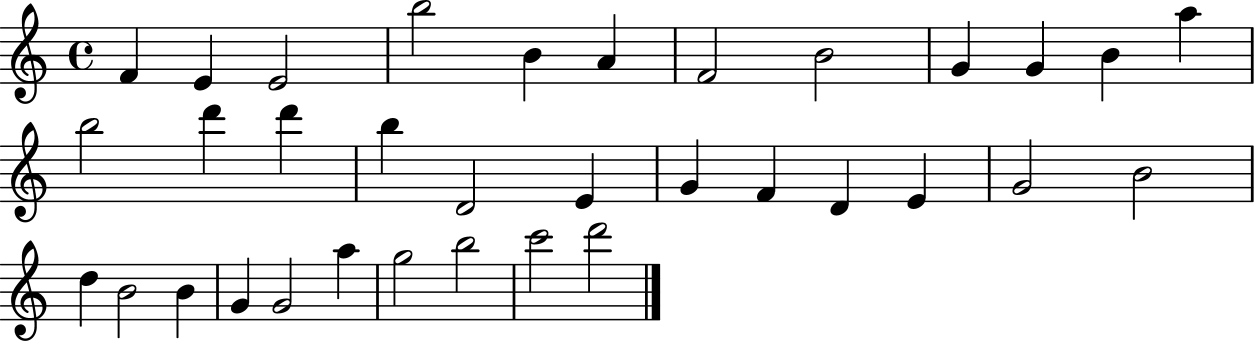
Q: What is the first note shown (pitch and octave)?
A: F4